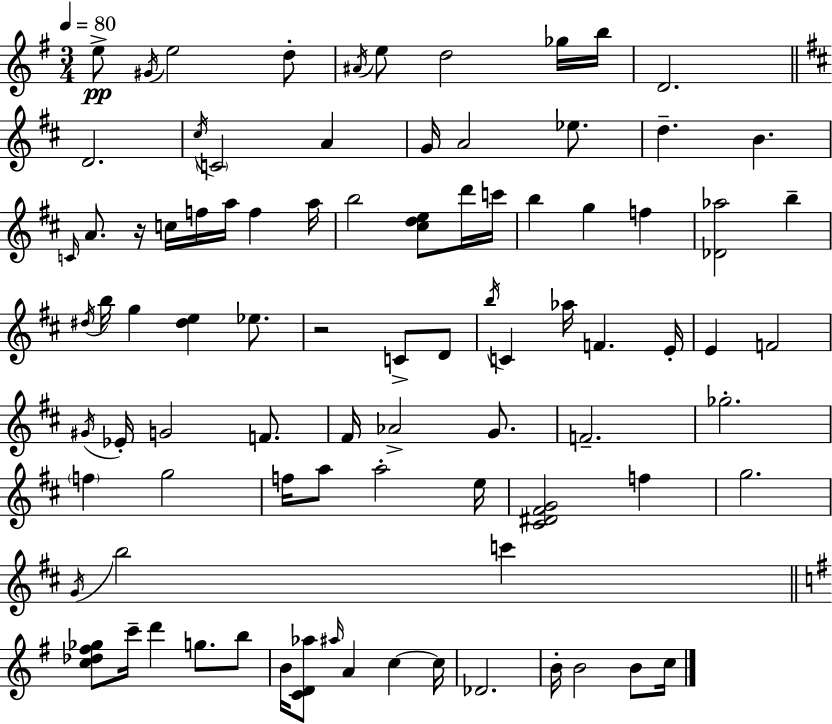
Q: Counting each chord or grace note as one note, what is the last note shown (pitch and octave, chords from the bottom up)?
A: C5